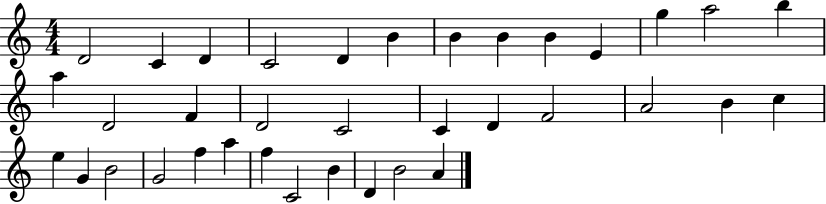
X:1
T:
M:4/4
L:1/8
K:C
D4 C2 D2 | C4 D2 B2 | B2 B2 B2 E2 | g2 a4 b2 |
a2 D4 F2 | D4 C4 | C2 D2 F4 | A4 B2 c2 |
e2 G2 B4 | G4 f2 a2 | f2 C4 B2 | D2 B4 A2 |]